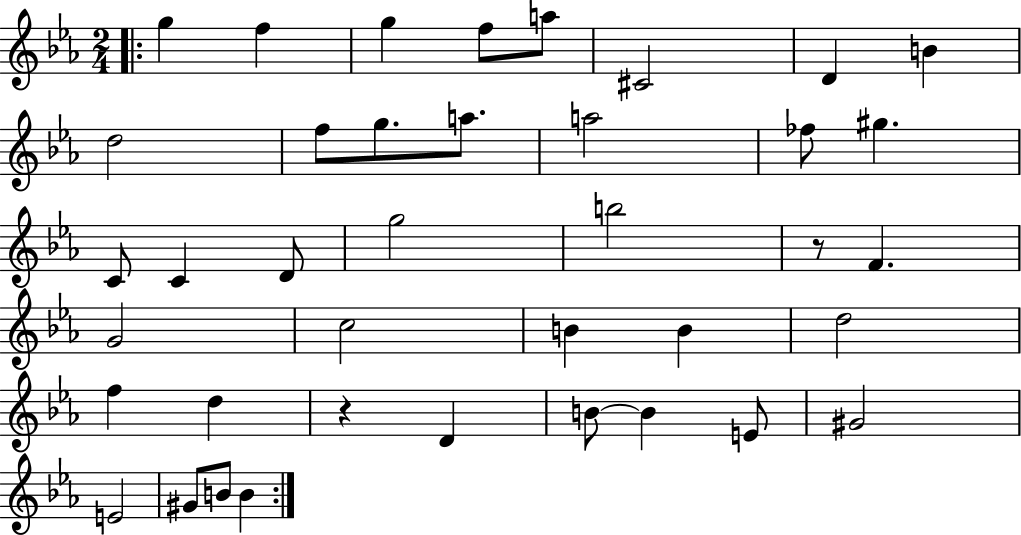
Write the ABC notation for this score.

X:1
T:
M:2/4
L:1/8
K:Eb
|: g2 f2 | g2 f =a | ^C4 | D2 =B2 |
d4 | f g3/2 =a3/2 | =a4 | _f ^g3 |
C C2 D | g4 | =b4 | z F3 |
G4 | c4 | =B2 =B2 | d4 |
f2 d2 | z2 D2 | =B- =B2 =E | ^G4 |
=E4 | ^G =B =B2 :|